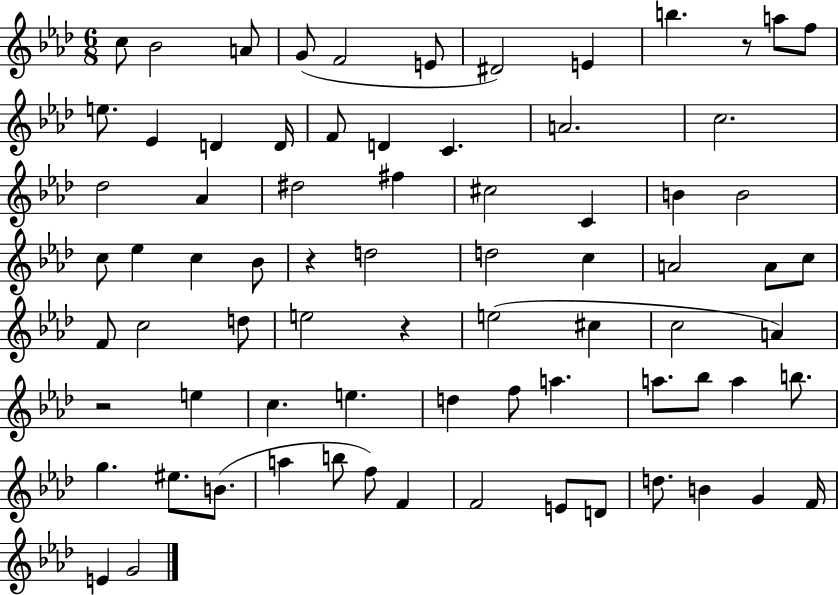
C5/e Bb4/h A4/e G4/e F4/h E4/e D#4/h E4/q B5/q. R/e A5/e F5/e E5/e. Eb4/q D4/q D4/s F4/e D4/q C4/q. A4/h. C5/h. Db5/h Ab4/q D#5/h F#5/q C#5/h C4/q B4/q B4/h C5/e Eb5/q C5/q Bb4/e R/q D5/h D5/h C5/q A4/h A4/e C5/e F4/e C5/h D5/e E5/h R/q E5/h C#5/q C5/h A4/q R/h E5/q C5/q. E5/q. D5/q F5/e A5/q. A5/e. Bb5/e A5/q B5/e. G5/q. E#5/e. B4/e. A5/q B5/e F5/e F4/q F4/h E4/e D4/e D5/e. B4/q G4/q F4/s E4/q G4/h